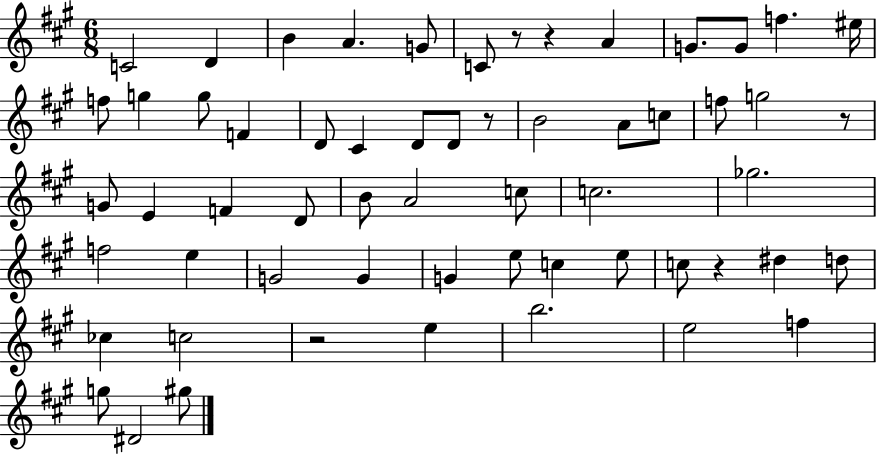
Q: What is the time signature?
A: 6/8